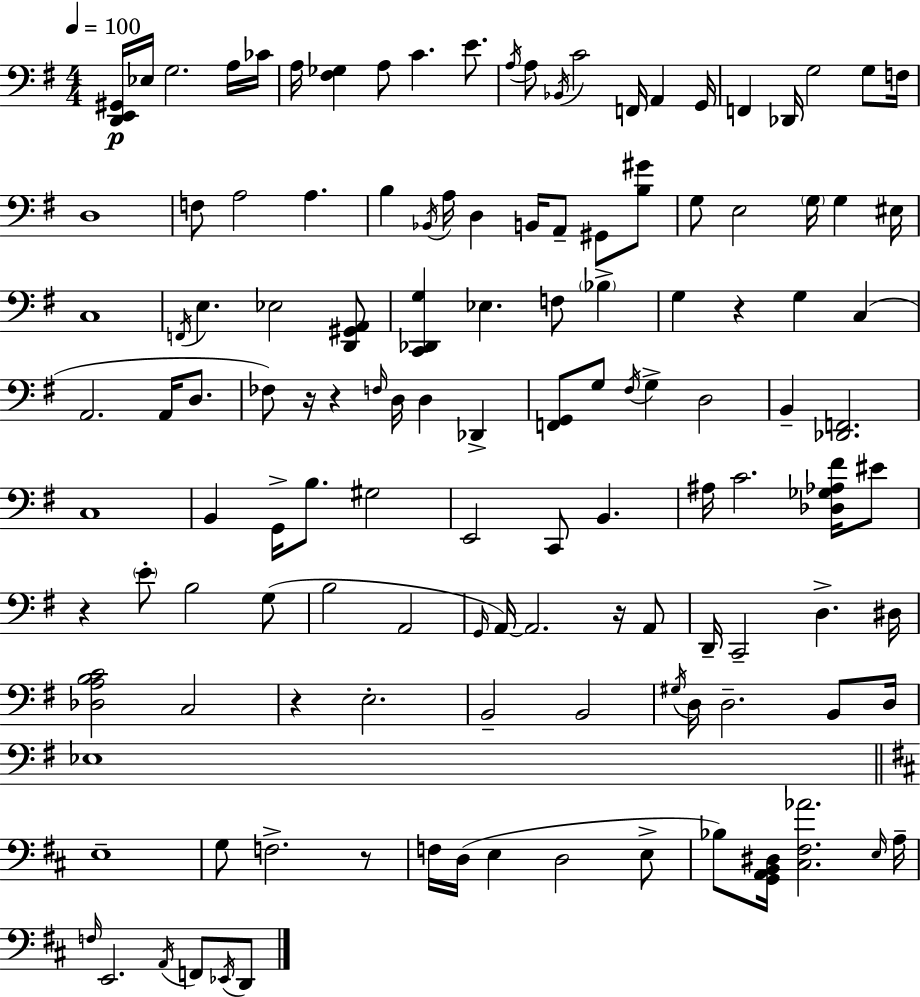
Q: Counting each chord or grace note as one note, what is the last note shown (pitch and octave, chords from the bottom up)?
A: D2